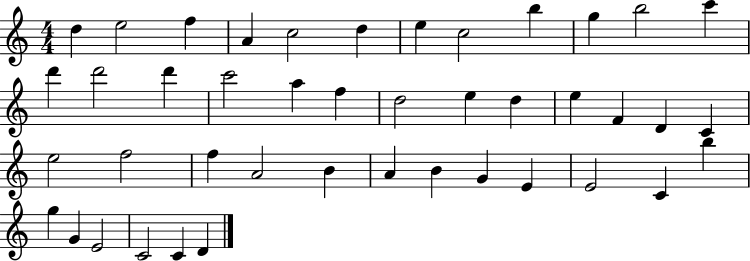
{
  \clef treble
  \numericTimeSignature
  \time 4/4
  \key c \major
  d''4 e''2 f''4 | a'4 c''2 d''4 | e''4 c''2 b''4 | g''4 b''2 c'''4 | \break d'''4 d'''2 d'''4 | c'''2 a''4 f''4 | d''2 e''4 d''4 | e''4 f'4 d'4 c'4 | \break e''2 f''2 | f''4 a'2 b'4 | a'4 b'4 g'4 e'4 | e'2 c'4 b''4 | \break g''4 g'4 e'2 | c'2 c'4 d'4 | \bar "|."
}